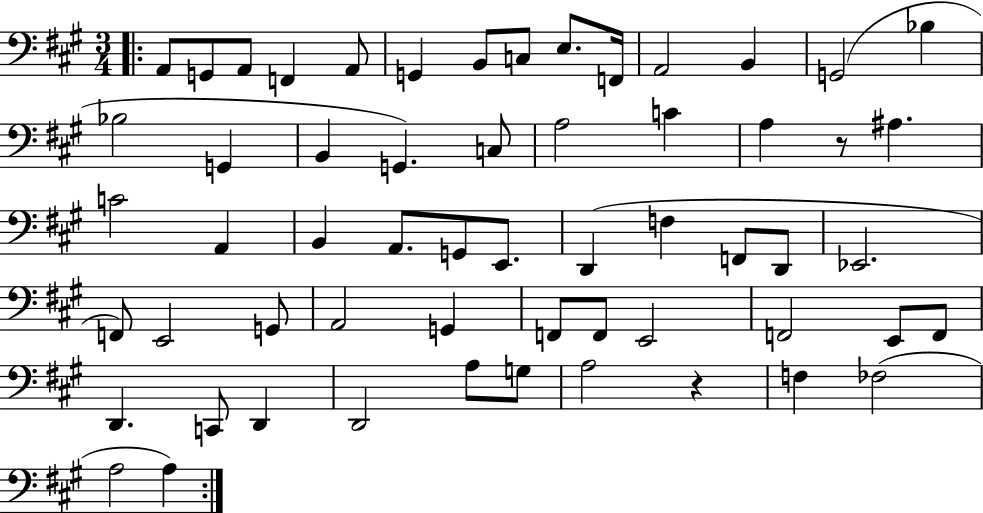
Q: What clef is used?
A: bass